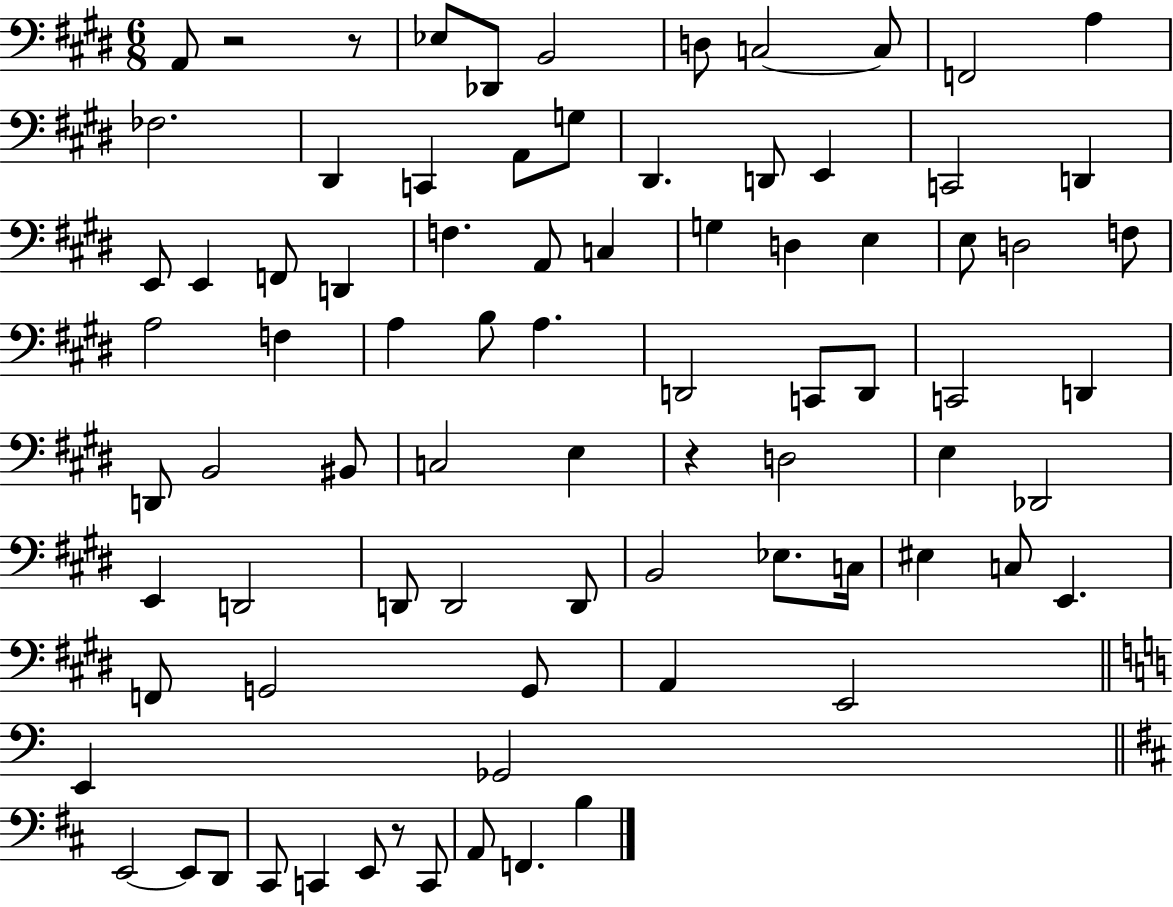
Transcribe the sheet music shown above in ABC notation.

X:1
T:
M:6/8
L:1/8
K:E clef=bass
A,, z4 z | _E, _D,, B,,4 | =D, =C,4- =C, | =F,,4 A,2 |
_F,6 | D,,2 =C,,2 A,, =G, | D,,3 =D,, E,,2 | =C,,4 =D,,2 |
E,, E,,2 =F,, =D,,2 | =F,3 A,, =C,2 | =G,2 =D,2 E,2 | E, =D,4 =F, |
A,4 =F,2 | A,2 B, A,3 | =D,,4 =C,, =D,, | =C,,4 =D,,2 |
=D,, B,,4 ^B,, | =C,4 E,2 | z2 =D,4 | E,2 _D,,4 |
E,,2 =D,,4 | =D,, =D,,4 =D,, | B,,4 _E,3/2 =C,/2 | ^E,2 =C, =E,,3 |
=F,, =G,,4 =G,, | A,,2 E,,4 ||
K:C clef=bass
E,,2 _G,,4 ||
K:Bm clef=bass
E,,4- E,, D,, | C,, =C,,2 E,, z =C,, | A,, =F,,3 B,2 |]